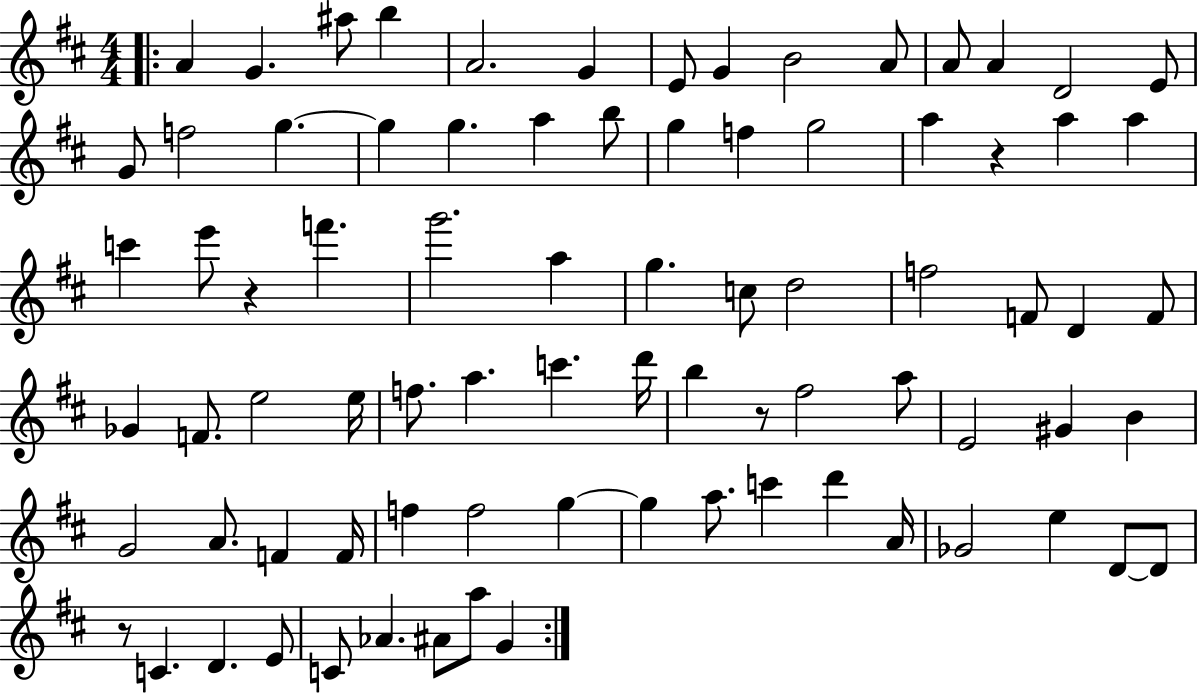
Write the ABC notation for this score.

X:1
T:
M:4/4
L:1/8
K:D
|: A2 G3 ^a b2 | A6 G2 | E G2 B4 A | A A2 D4 E |
G =f4 g3- | g2 g3 a2 b | g2 =f2 g4 | a2 z2 a2 a2 |
=c'2 e' z2 =f'3 | g'6 a2 | g3 =c d4 | =f4 =F D2 =F |
_G2 =F3/2 e4 e/2 | =f3/2 a3 =c'3 d'/2 | b2 z f4 a | E4 ^G2 B2 |
G4 A3/2 =F2 =F/2 | =f2 =f4 g2- | g2 a3/2 =c'2 d'2 A/2 | _G4 e2 D- D |
z =C3 D3 E | =C _A3 ^A =a G2 :|